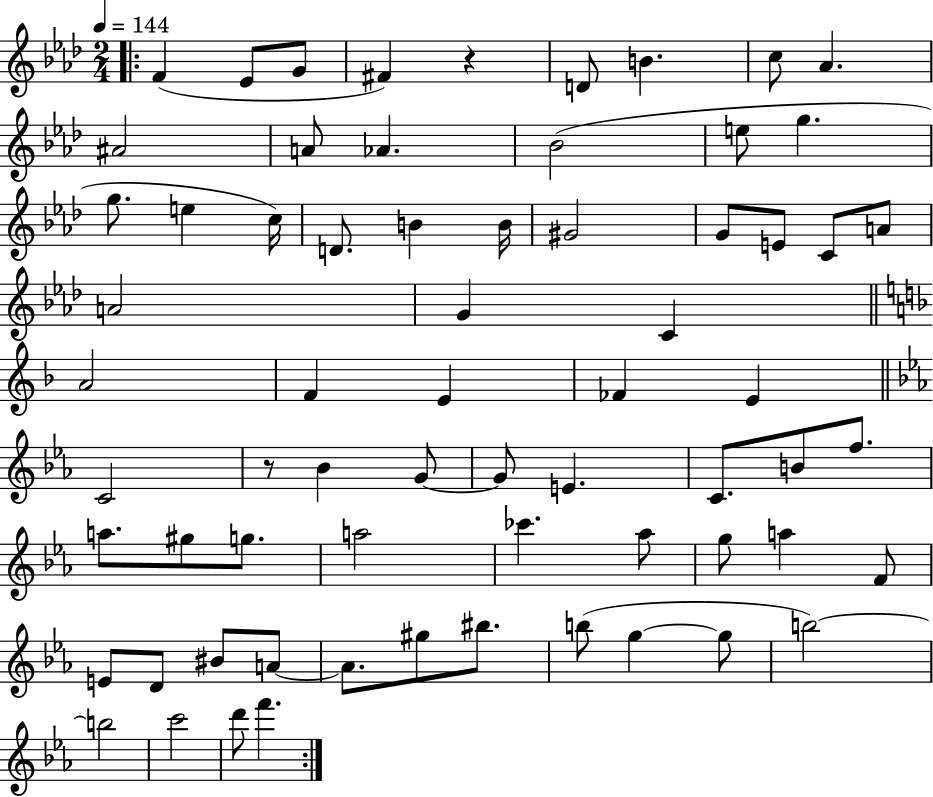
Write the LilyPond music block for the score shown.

{
  \clef treble
  \numericTimeSignature
  \time 2/4
  \key aes \major
  \tempo 4 = 144
  \repeat volta 2 { \bar ".|:" f'4( ees'8 g'8 | fis'4) r4 | d'8 b'4. | c''8 aes'4. | \break ais'2 | a'8 aes'4. | bes'2( | e''8 g''4. | \break g''8. e''4 c''16) | d'8. b'4 b'16 | gis'2 | g'8 e'8 c'8 a'8 | \break a'2 | g'4 c'4 | \bar "||" \break \key d \minor a'2 | f'4 e'4 | fes'4 e'4 | \bar "||" \break \key c \minor c'2 | r8 bes'4 g'8~ | g'8 e'4. | c'8. b'8 f''8. | \break a''8. gis''8 g''8. | a''2 | ces'''4. aes''8 | g''8 a''4 f'8 | \break e'8 d'8 bis'8 a'8~ | a'8. gis''8 bis''8. | b''8( g''4~ g''8 | b''2~) | \break b''2 | c'''2 | d'''8 f'''4. | }
}